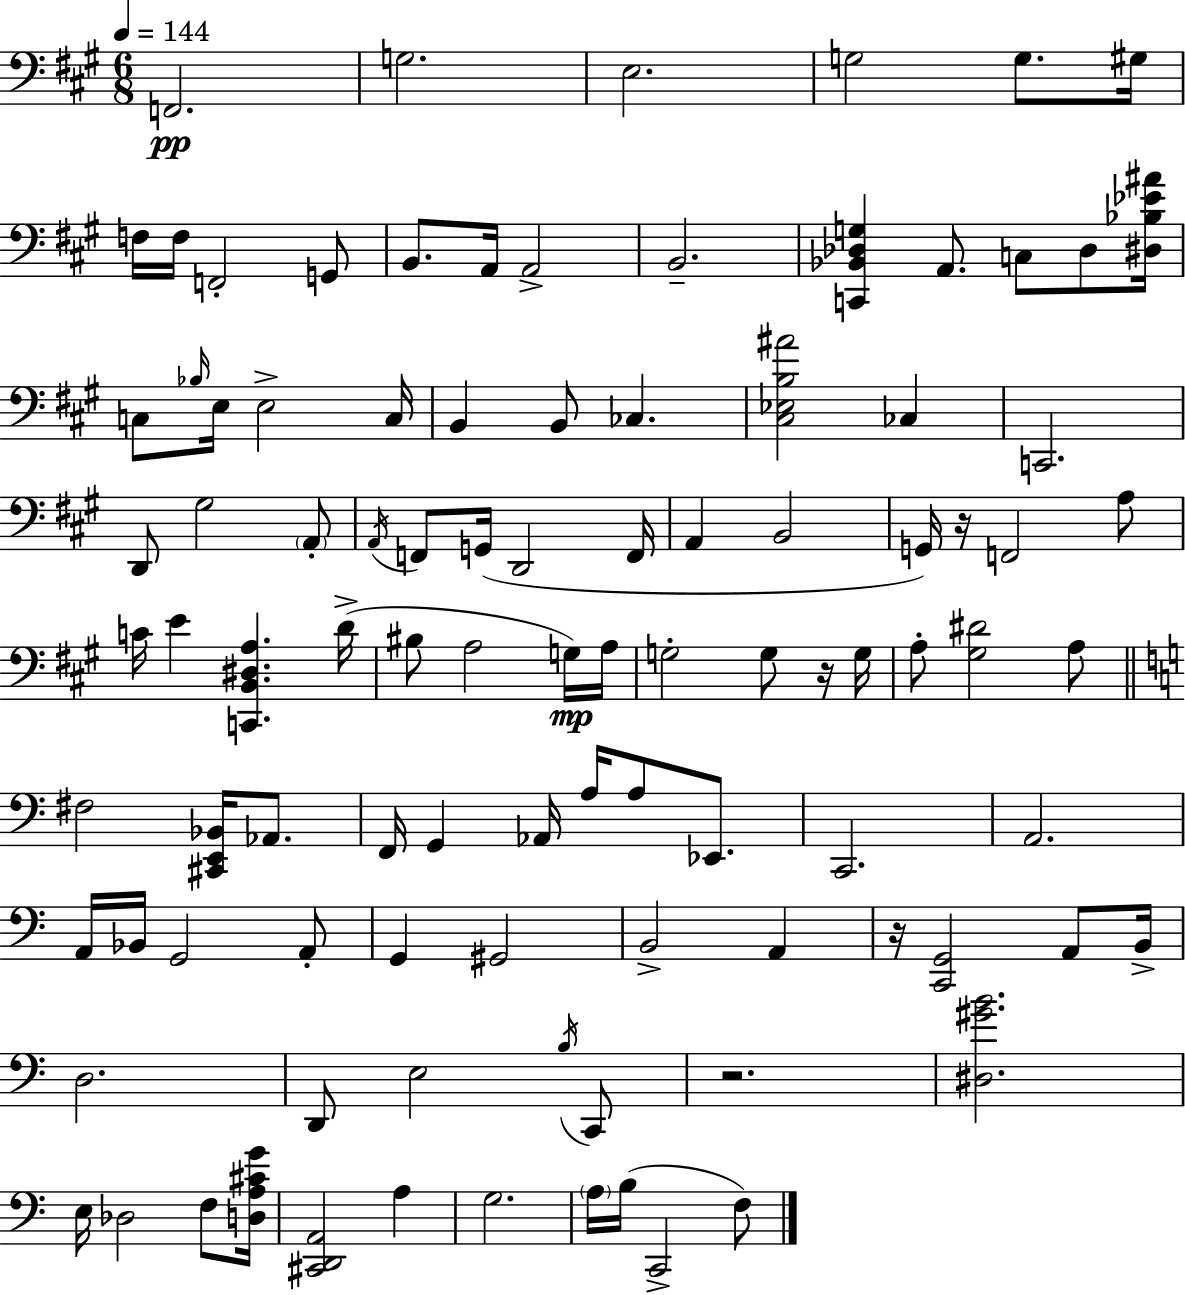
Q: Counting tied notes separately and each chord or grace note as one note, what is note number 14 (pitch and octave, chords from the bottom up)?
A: B2